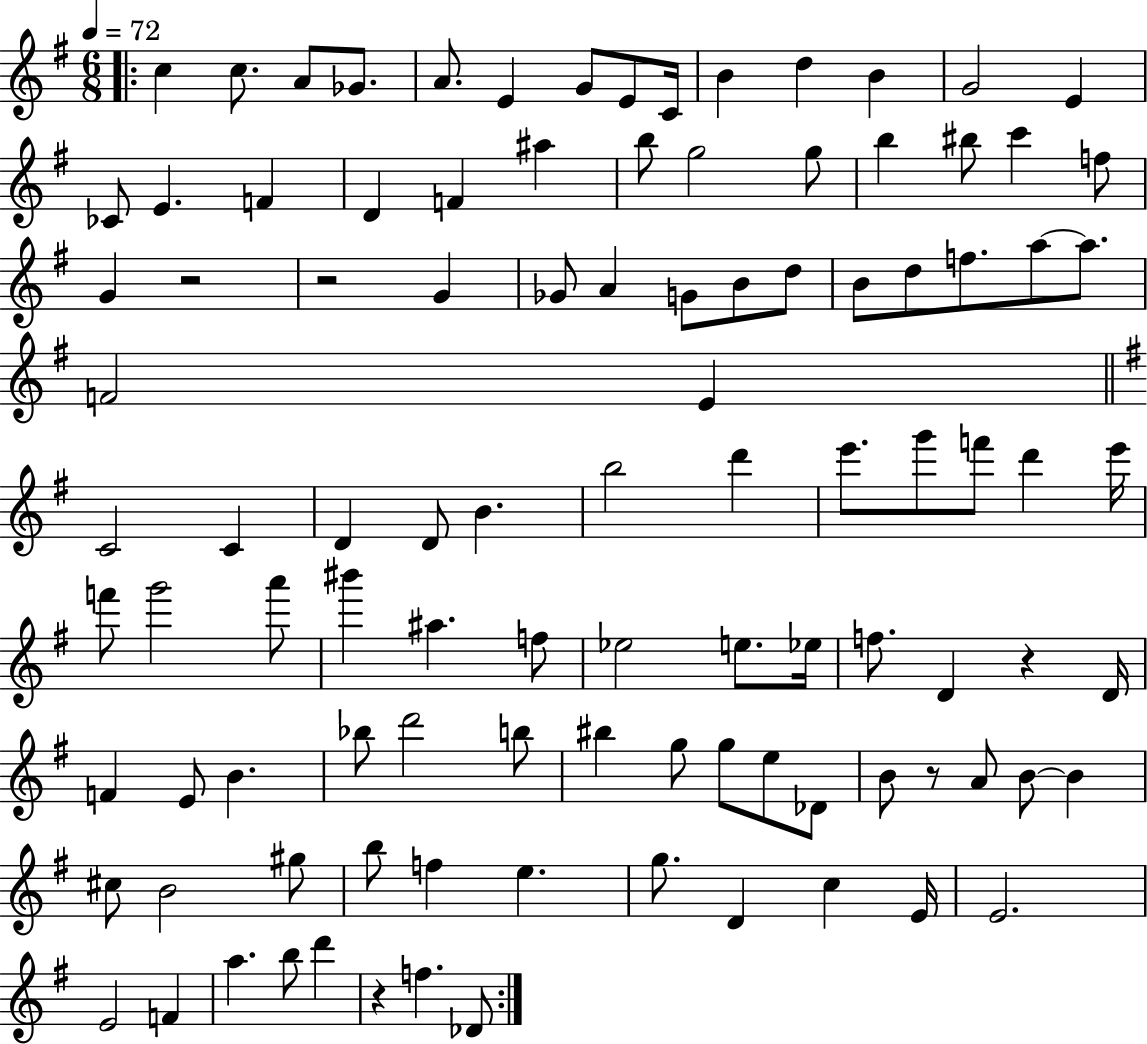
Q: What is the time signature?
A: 6/8